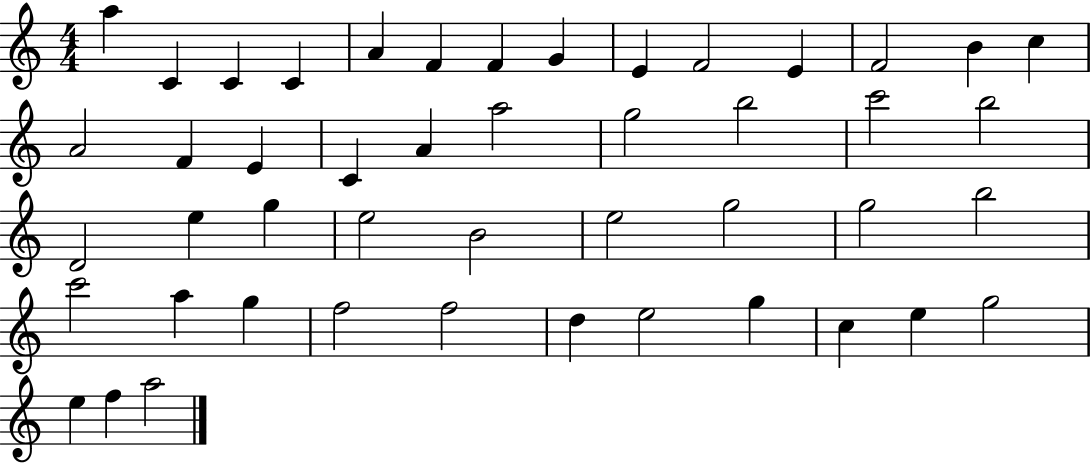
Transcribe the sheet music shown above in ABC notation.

X:1
T:
M:4/4
L:1/8
K:C
a2 C2 C2 C2 | A2 F2 F2 G2 | E2 F4 E2 | F4 B2 c2 |
A4 F2 E2 | C2 A2 a4 | g4 b4 | c'4 b4 |
D4 e2 g2 | e4 B4 | e4 g4 | g4 b4 |
c'4 a2 g2 | f4 f4 | d2 e4 g2 | c2 e2 g4 |
e2 f2 a4 |]